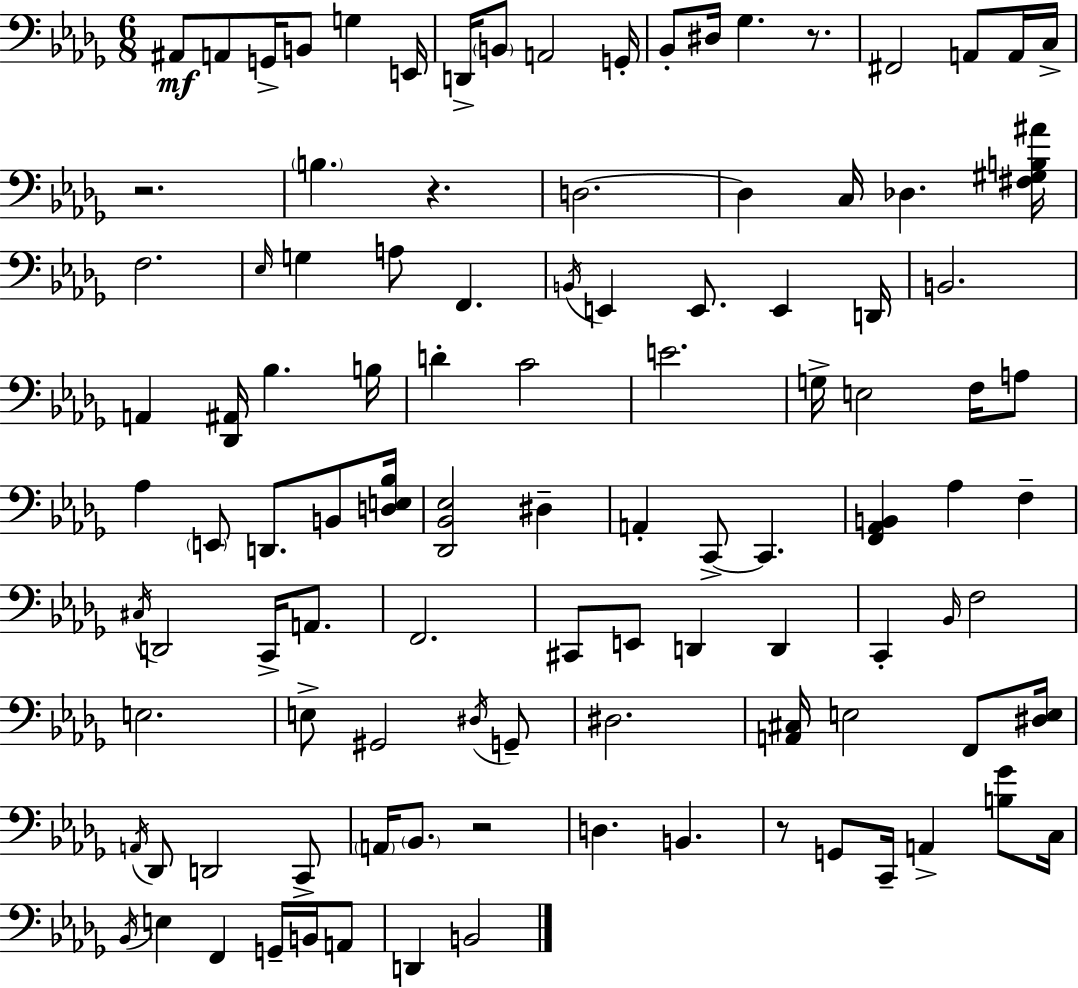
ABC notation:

X:1
T:
M:6/8
L:1/8
K:Bbm clef=bass
!mf!^A,, =A,, !accent!=G,,/2 =B,, =G,2 =E,,/2 | !accent!=D,,/2 =B,, =A,,4 .=G,,/2 | .B,, ^D,/2 G,3 z3/2 | ^F,,4 =A,, =A,,/2 !accent!C,/2 |
z6 | =B,3 z3 | =D,6- | =D,2 C,/2 _D,3 [^F,^G,=B,^A]/2 |
F,6 | {E,/2} =G,2 =A, F,,3 | {/=B,,/2} =E,,2 =E,,3/2 =E,,2 =D,,/2 | =B,,6 |
=A,,2 [D,,^A,,]/2 B,3 =B,/2 | .=D2 C4 | =E6 | !accent!=G,/2 =E,4 F,/2 =A, |
A,2 =E,, =D,,3/2 =B,, [=D,=E,_B,]/2 | [D,,B,,E,]4 !tenuto!^D,2 | .=A,,2 !accent!C,,- C,,3 | [F,,A,,=B,,]2 A,2 !tenuto!F,2 |
{/^C,/2} =D,,4 !accent!=C,,/2 =A,,3/2 | F,,6 | ^C,, =E,, =D,,2 =D,,2 | .C,,2 {B,,/2} F,4 |
=E,6 | !accent!=E, ^G,,4 {/^D,/2} !tenuto!=G,, | ^D,6 | [=A,,^C,]/2 =E,4 F,, [^D,=E,]/2 |
{/=A,,/2} D,, =D,,4 !accent!C,, | =A,,/2 B,,3/2 z4 | =D,3 =B,,3 | z =G,, !tenuto!C,,/2 !accent!=A,,2 [=B,_G] C,/2 |
{/B,,/2} =E,2 F,,2 !tenuto!=G,,/2 =B,,/2 =A,, | =D,,2 =B,,4 |]